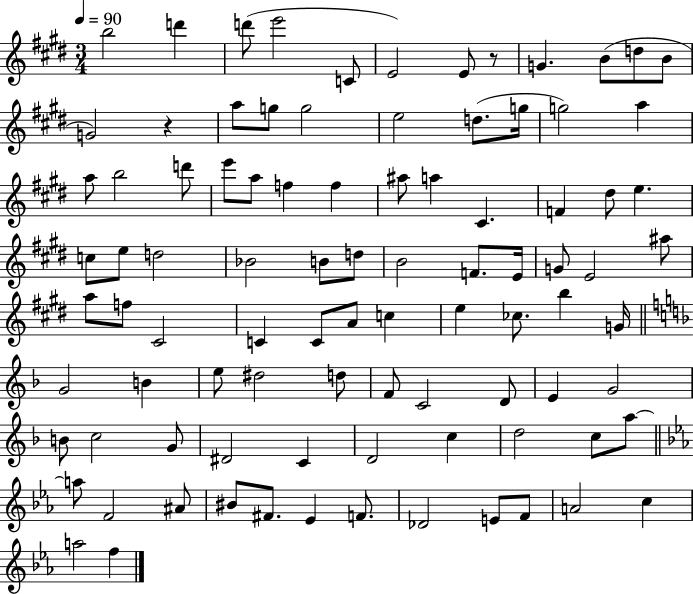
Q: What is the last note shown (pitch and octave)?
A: F5